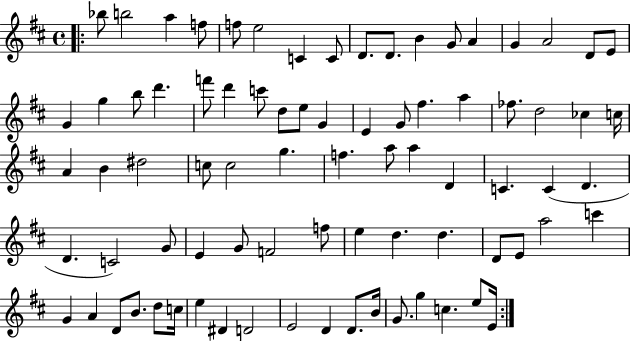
{
  \clef treble
  \time 4/4
  \defaultTimeSignature
  \key d \major
  \repeat volta 2 { \bar ".|:" bes''8 b''2 a''4 f''8 | f''8 e''2 c'4 c'8 | d'8. d'8. b'4 g'8 a'4 | g'4 a'2 d'8 e'8 | \break g'4 g''4 b''8 d'''4. | f'''8 d'''4 c'''8 d''8 e''8 g'4 | e'4 g'8 fis''4. a''4 | fes''8. d''2 ces''4 c''16 | \break a'4 b'4 dis''2 | c''8 c''2 g''4. | f''4. a''8 a''4 d'4 | c'4. c'4( d'4. | \break d'4. c'2) g'8 | e'4 g'8 f'2 f''8 | e''4 d''4. d''4. | d'8 e'8 a''2 c'''4 | \break g'4 a'4 d'8 b'8. d''8 c''16 | e''4 dis'4 d'2 | e'2 d'4 d'8. b'16 | g'8. g''4 c''4. e''8 e'16 | \break }
}